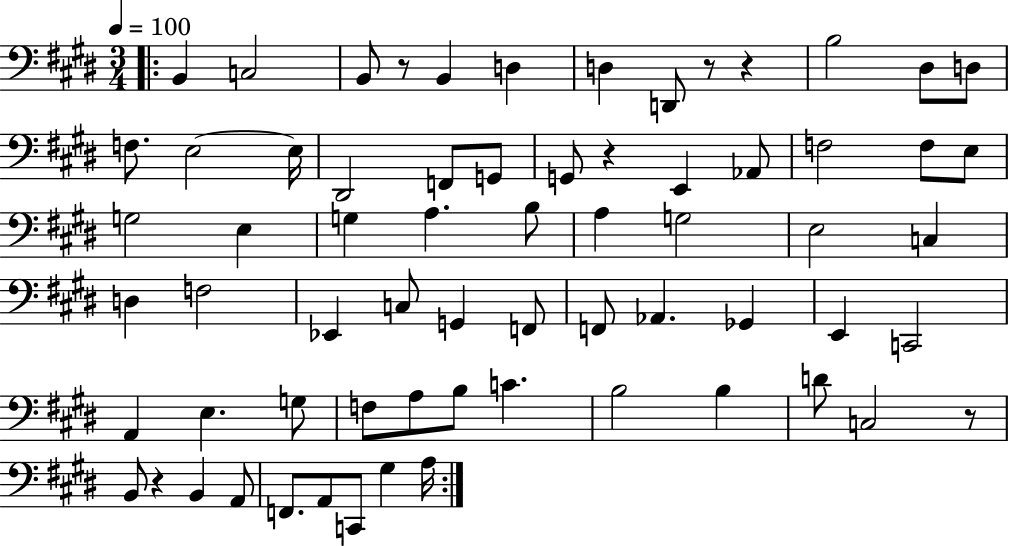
X:1
T:
M:3/4
L:1/8
Q:1/4=100
K:E clef=bass
|: B,,2 =C,4 | B,, z B,,2 =D,2 | =D,2 =D,, z z2 | B,4 D, =D, |
=F,3/2 E,4- E,/2 | D,,4 =F,, =G,, | =G,, z2 E,,2 _A,, | =F,4 =F, E, |
=G,4 E,2 | =G,2 A,3 B, | A,2 =G,4 | E,4 =C,2 |
=D,2 =F,4 | _E,,2 =C, =G,,2 =F,, | =F,, _A,,3 _G,,2 | E,,2 =C,,4 |
A,,2 E,3 =G, | =F, A, B, =C3 | B,4 B,2 | =D =C,4 z |
B,, z2 B,,2 A,, | =F,,3/2 A,, =C,, G,2 A,/2 :|